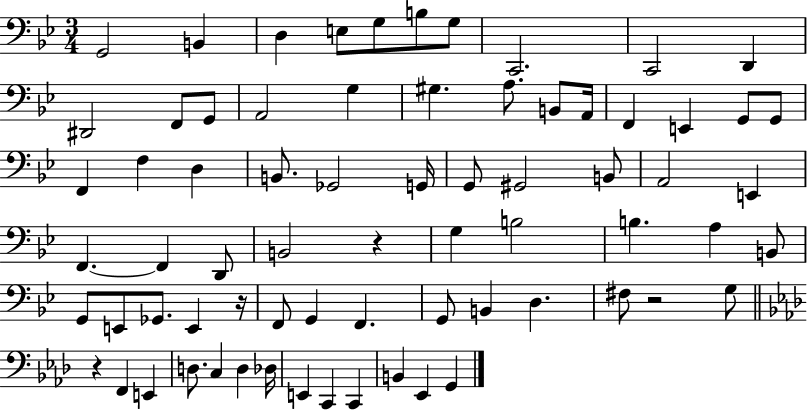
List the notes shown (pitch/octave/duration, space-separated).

G2/h B2/q D3/q E3/e G3/e B3/e G3/e C2/h. C2/h D2/q D#2/h F2/e G2/e A2/h G3/q G#3/q. A3/e. B2/e A2/s F2/q E2/q G2/e G2/e F2/q F3/q D3/q B2/e. Gb2/h G2/s G2/e G#2/h B2/e A2/h E2/q F2/q. F2/q D2/e B2/h R/q G3/q B3/h B3/q. A3/q B2/e G2/e E2/e Gb2/e. E2/q R/s F2/e G2/q F2/q. G2/e B2/q D3/q. F#3/e R/h G3/e R/q F2/q E2/q D3/e. C3/q D3/q Db3/s E2/q C2/q C2/q B2/q Eb2/q G2/q